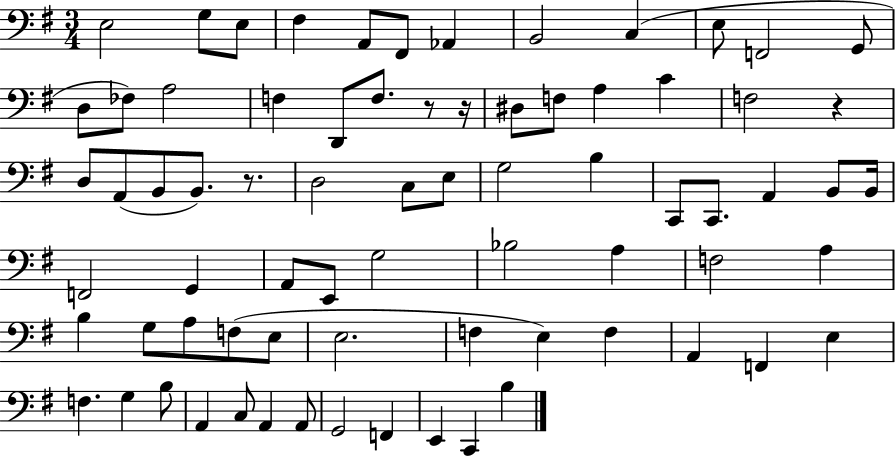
E3/h G3/e E3/e F#3/q A2/e F#2/e Ab2/q B2/h C3/q E3/e F2/h G2/e D3/e Fb3/e A3/h F3/q D2/e F3/e. R/e R/s D#3/e F3/e A3/q C4/q F3/h R/q D3/e A2/e B2/e B2/e. R/e. D3/h C3/e E3/e G3/h B3/q C2/e C2/e. A2/q B2/e B2/s F2/h G2/q A2/e E2/e G3/h Bb3/h A3/q F3/h A3/q B3/q G3/e A3/e F3/e E3/e E3/h. F3/q E3/q F3/q A2/q F2/q E3/q F3/q. G3/q B3/e A2/q C3/e A2/q A2/e G2/h F2/q E2/q C2/q B3/q